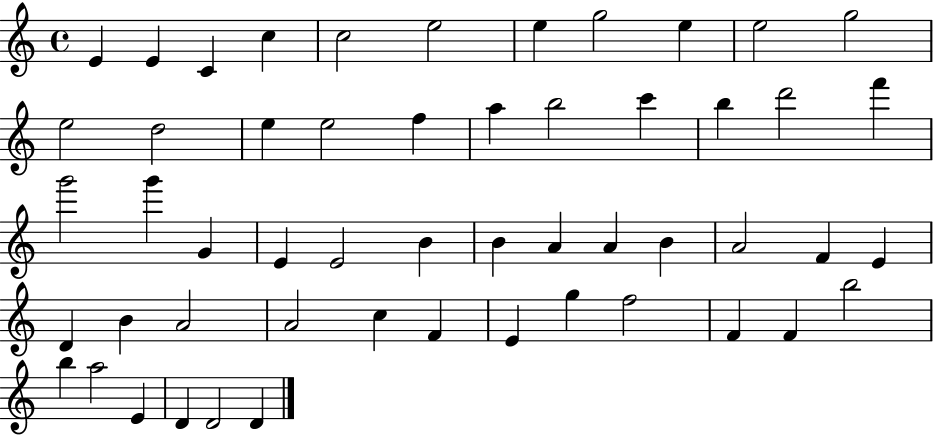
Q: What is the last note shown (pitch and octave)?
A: D4